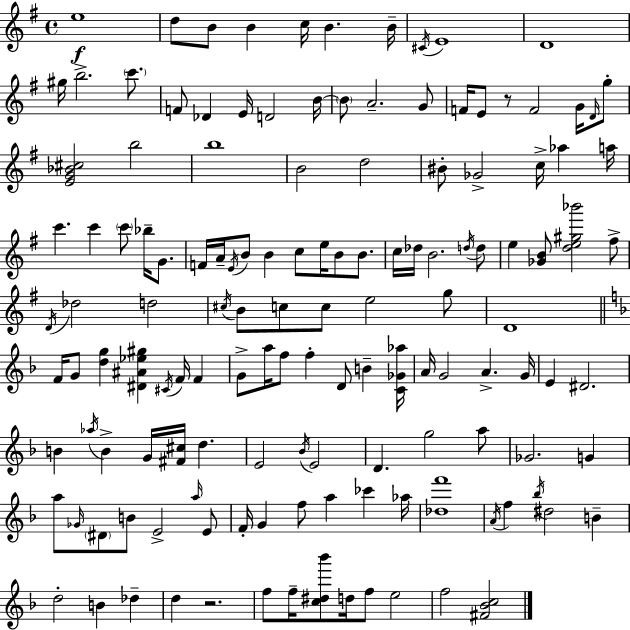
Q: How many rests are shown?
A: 2